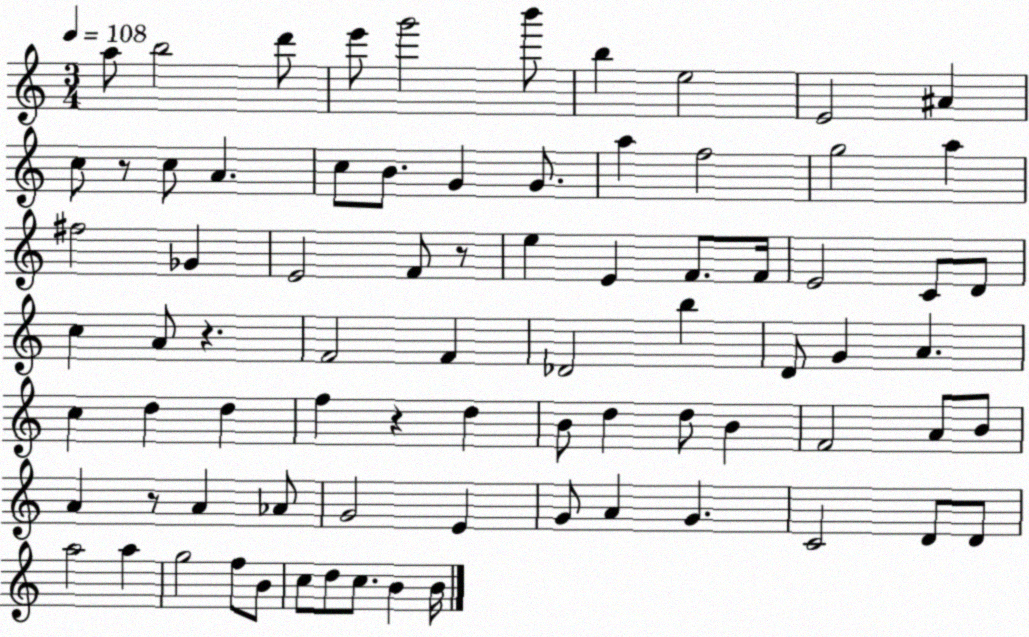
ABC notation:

X:1
T:
M:3/4
L:1/8
Q:1/4=108
K:C
a b4 d' | e' g'4 b' | b2 e4 | E4 ^A2 |
c z c A3 | c B3/2 G2 G3/2 | a2 f4 | g4 a2 |
^f4 _G2 | E4 F z | e2 E2 F3/2 F/2 | E4 C D |
c2 A z3 | F4 F2 | _D4 b2 | D G2 A3 |
c2 d2 d2 | f2 z2 d2 | B d2 d B2 | F4 A B |
A2 z A2 _A | G4 E2 | G A2 G3 | C4 D D |
a4 a2 | g4 f B | c d c3/2 B2 B/2 |]